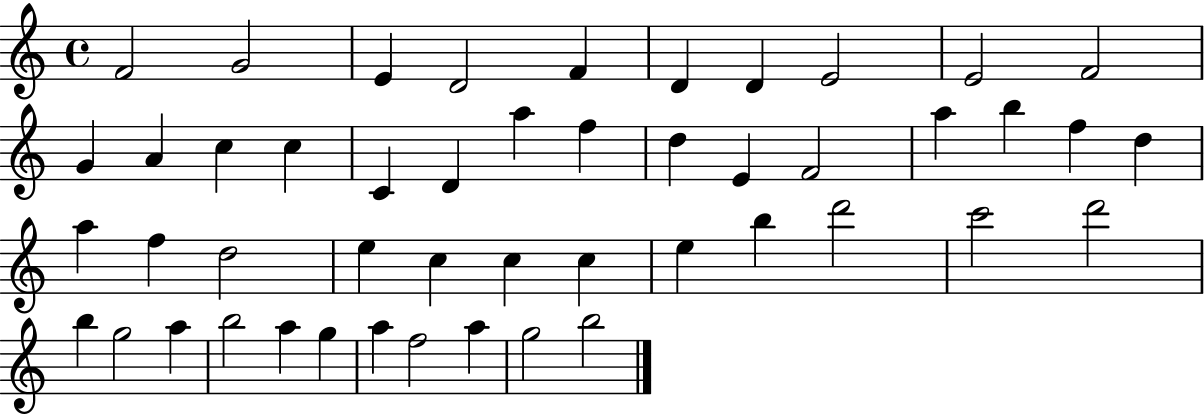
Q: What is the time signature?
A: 4/4